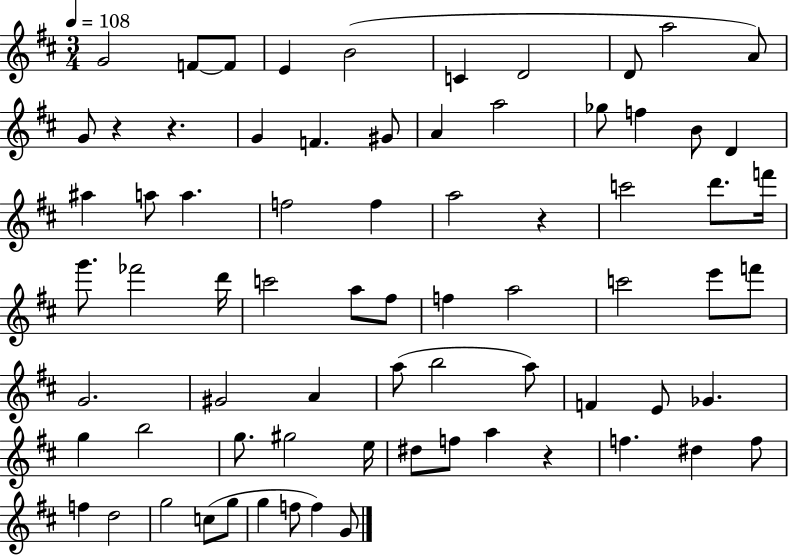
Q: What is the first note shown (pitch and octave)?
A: G4